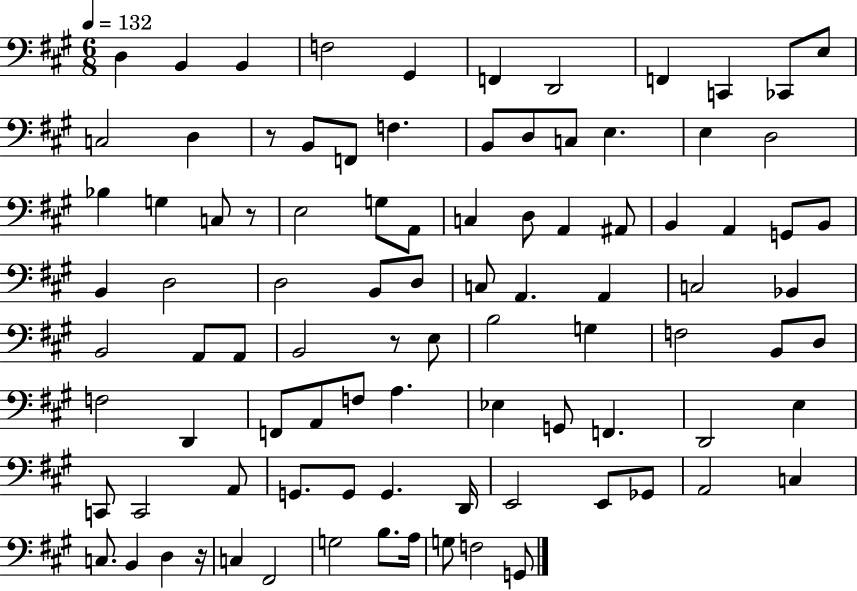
{
  \clef bass
  \numericTimeSignature
  \time 6/8
  \key a \major
  \tempo 4 = 132
  d4 b,4 b,4 | f2 gis,4 | f,4 d,2 | f,4 c,4 ces,8 e8 | \break c2 d4 | r8 b,8 f,8 f4. | b,8 d8 c8 e4. | e4 d2 | \break bes4 g4 c8 r8 | e2 g8 a,8 | c4 d8 a,4 ais,8 | b,4 a,4 g,8 b,8 | \break b,4 d2 | d2 b,8 d8 | c8 a,4. a,4 | c2 bes,4 | \break b,2 a,8 a,8 | b,2 r8 e8 | b2 g4 | f2 b,8 d8 | \break f2 d,4 | f,8 a,8 f8 a4. | ees4 g,8 f,4. | d,2 e4 | \break c,8 c,2 a,8 | g,8. g,8 g,4. d,16 | e,2 e,8 ges,8 | a,2 c4 | \break c8. b,4 d4 r16 | c4 fis,2 | g2 b8. a16 | g8 f2 g,8 | \break \bar "|."
}